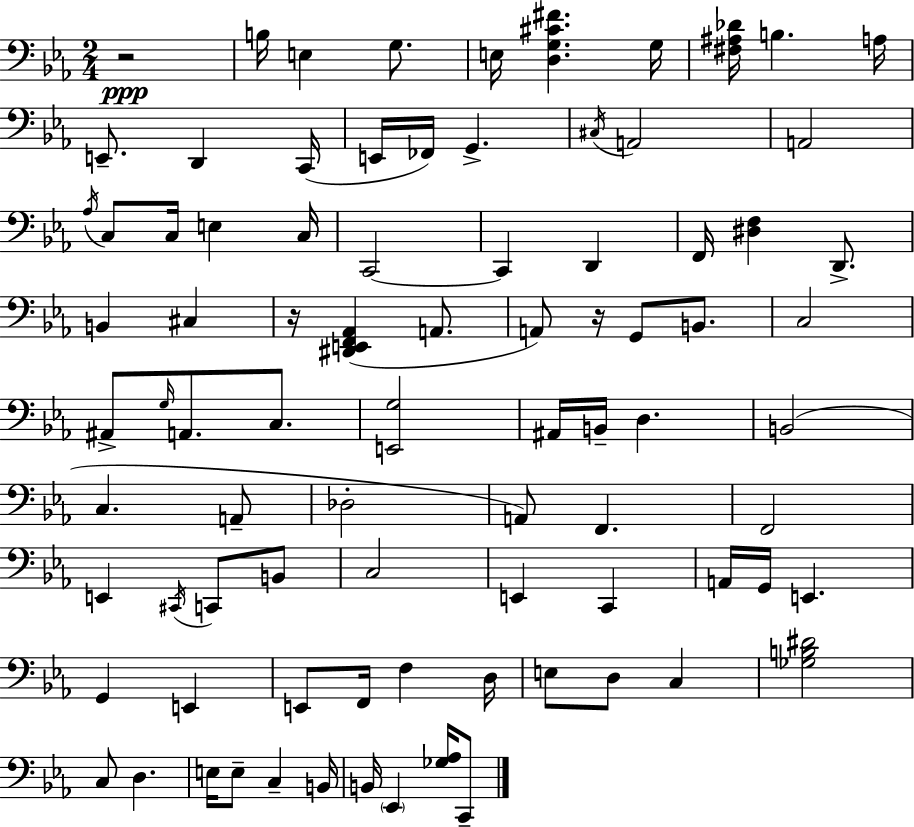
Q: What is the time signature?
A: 2/4